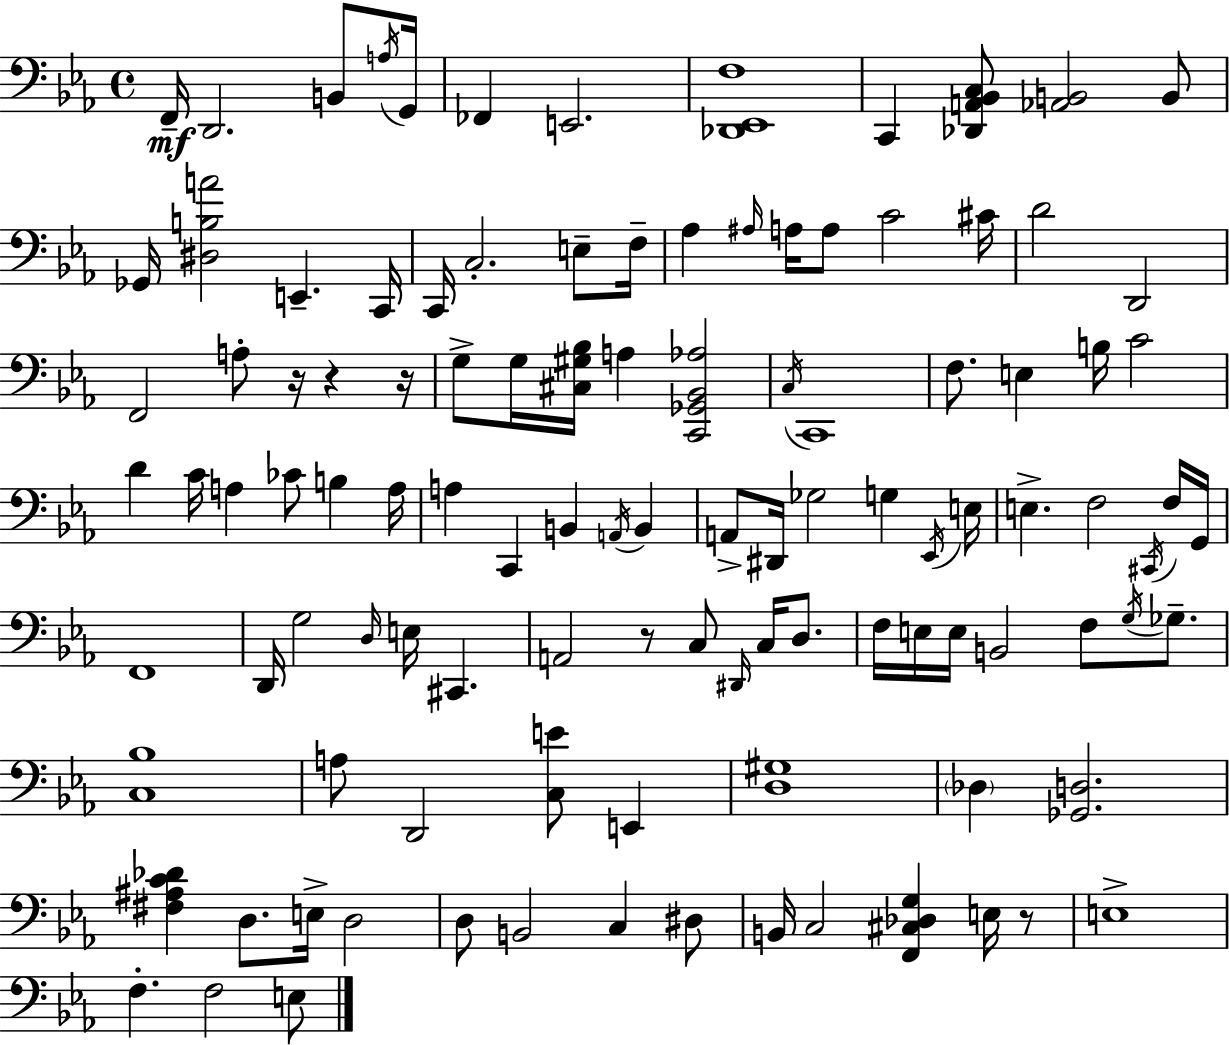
F2/s D2/h. B2/e {A3/s} G2/s Fb2/q E2/h. [Db2,Eb2,F3]/w C2/q [Db2,A2,Bb2,C3]/e [Ab2,B2]/h B2/e Gb2/s [D#3,B3,A4]/h E2/q. C2/s C2/s C3/h. E3/e F3/s Ab3/q {A#3/s} A3/s A3/e C4/h C#4/s D4/h D2/h F2/h A3/e R/s R/q R/s G3/e G3/s [C#3,G#3,Bb3]/s A3/q [C2,Gb2,Bb2,Ab3]/h {C3/s} C2/w F3/e. E3/q B3/s C4/h D4/q C4/s A3/q Cb4/e B3/q A3/s A3/q C2/q B2/q {A2/s} B2/q A2/e D#2/s Gb3/h G3/q {Eb2/s} E3/s E3/q. F3/h {C#2/s} F3/s G2/s F2/w D2/s G3/h {D3/s} E3/s C#2/q. A2/h R/e C3/e {D#2/s} C3/s D3/e. F3/s E3/s E3/s B2/h F3/e {G3/s} Gb3/e. [C3,Bb3]/w A3/e D2/h [C3,E4]/e E2/q [D3,G#3]/w Db3/q [Gb2,D3]/h. [F#3,A#3,C4,Db4]/q D3/e. E3/s D3/h D3/e B2/h C3/q D#3/e B2/s C3/h [F2,C#3,Db3,G3]/q E3/s R/e E3/w F3/q. F3/h E3/e